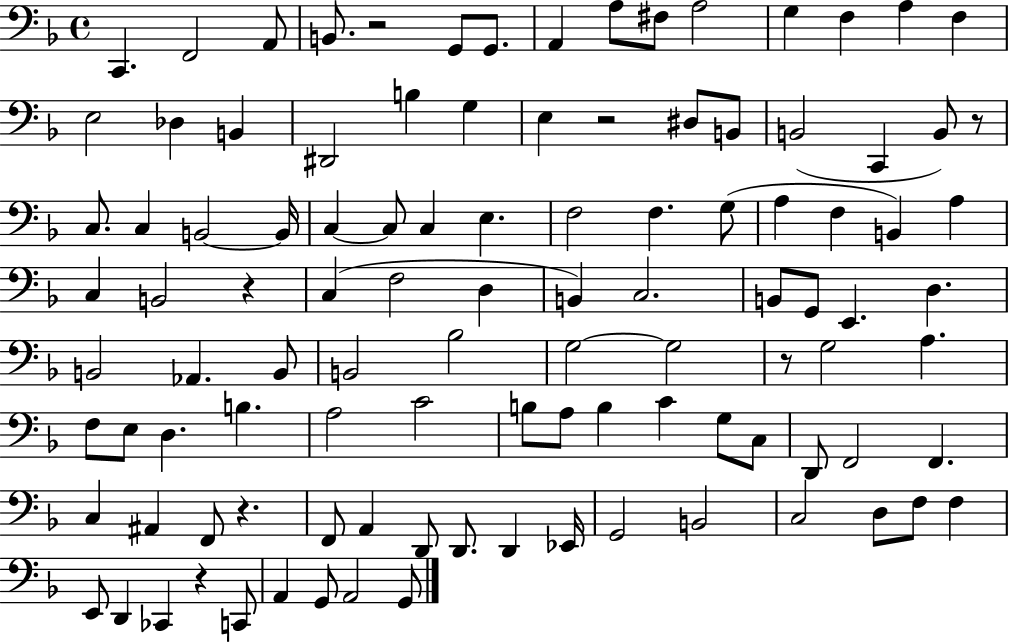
X:1
T:
M:C
L:1/8
K:F clef=bass
C,,3 F,,4 A,, | =B,,3/2 z4 G,, G,,3/2 | A,,2 A, ^F, A,4 | G,2 F,2 A,2 F,2 |
E,4 _D,2 =B,,2 | ^D,,4 =B,2 G,2 | E,2 z4 ^D, =B,, | (=B,,4 C,,2 =B,,) z |
C,3/2 C,2 =B,,4- =B,,/2 | C,2- C, C,2 E,3 | F,4 F,3 (G, | A,2 F,2 =B,,2) A,2 |
C,2 =B,,4 z2 | (C,2 F,4 D,2 | =B,,2) C,6 | =B,, G,, E,,3 D,3 |
=B,,4 _A,,3 =B,, | =B,,4 _B,4 | G,4- G,4 | z G,4 A,3 |
F, E, D,3 =B,3 | A,4 C4 | =B, A, =B,2 C2 G, C, | D,, F,,4 F,,3 |
C,2 ^A,,2 F,, z3 | F,, A,,2 D,, D,,3/2 D,,2 _E,,/2 | G,,4 =B,,4 | C,4 D, F, F,2 |
E,, D,,2 _C,,2 z2 =C,, | A,,2 G,, A,,4 G,, |]